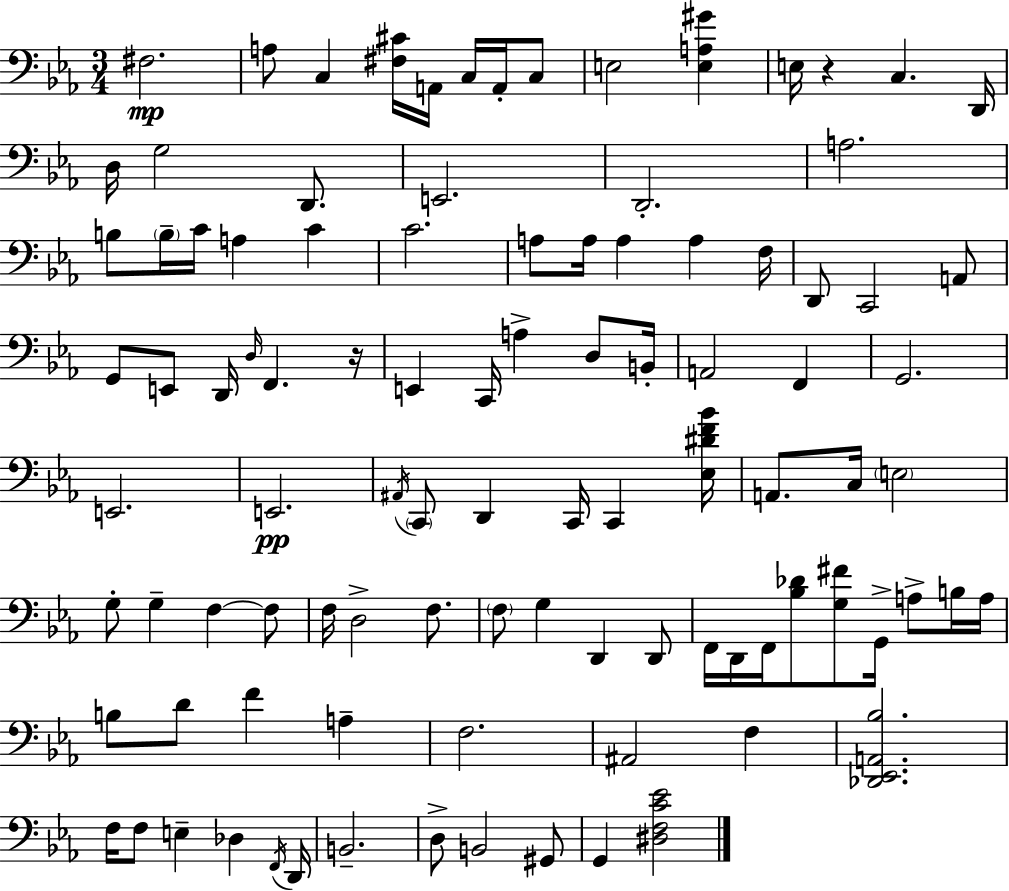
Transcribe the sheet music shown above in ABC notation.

X:1
T:
M:3/4
L:1/8
K:Cm clef=bass
!mp!^F,6 | =A, C,2 [^F,^C]/2 =A,,/2 =C,/2 .=A,,/2 =C, | =E,4 [=E,=A,^G]2 | =E,/2 z2 C,3 D,,/2 |
D,/2 G,4 D,,3/2 | =E,,6 | .D,,6 | =A,6 |
=B, !tenuto!=B,/2 C/2 =A,2 C2 | C6 | =A, =A,/2 =A,2 =A,2 F,/2 | D,, C,,4 =A,, |
G,, =E,, D,,/2 {D,/2} F,,3 z/2 | =E,,2 C,,/2 !accent!=A,2 D, .=B,,/2 | =A,,4 F,,2 | G,,6 |
=E,,6 | !pp!=E,,6 | {/^A,,/2} C,, D,,2 C,,/2 C,,2 [E,^DFB]/2 | =A,,3/2 C,/2 =E,4 |
.G, !tenuto!G,2 F,2- F, | F,/2 !accent!D,4 F,3/2 | F, G,2 D,,2 D,, | F,,/2 D,,/2 F,,/2 [B,_D] [G,^F] !accent!G,,/2 !accent!=A, =B,/2 =A,/2 |
=B, D F2 !tenuto!=A,2 | F,6 | ^A,,4 F,2 | [_D,,E,,=A,,B,]6 |
F,/2 F, !tenuto!=E,2 _D,2 {/F,,/2} =D,,/2 | !tenuto!=B,,6 | !accent!D, =B,,4 ^G,, | G,,2 [^D,F,CE]4 |]